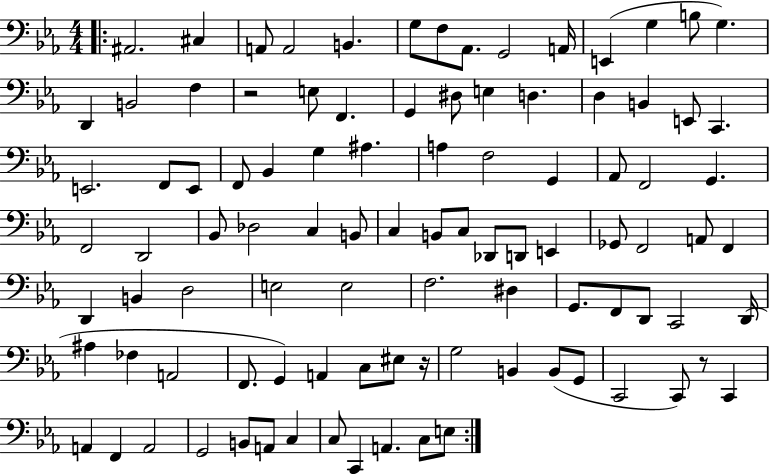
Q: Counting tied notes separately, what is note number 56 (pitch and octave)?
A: F2